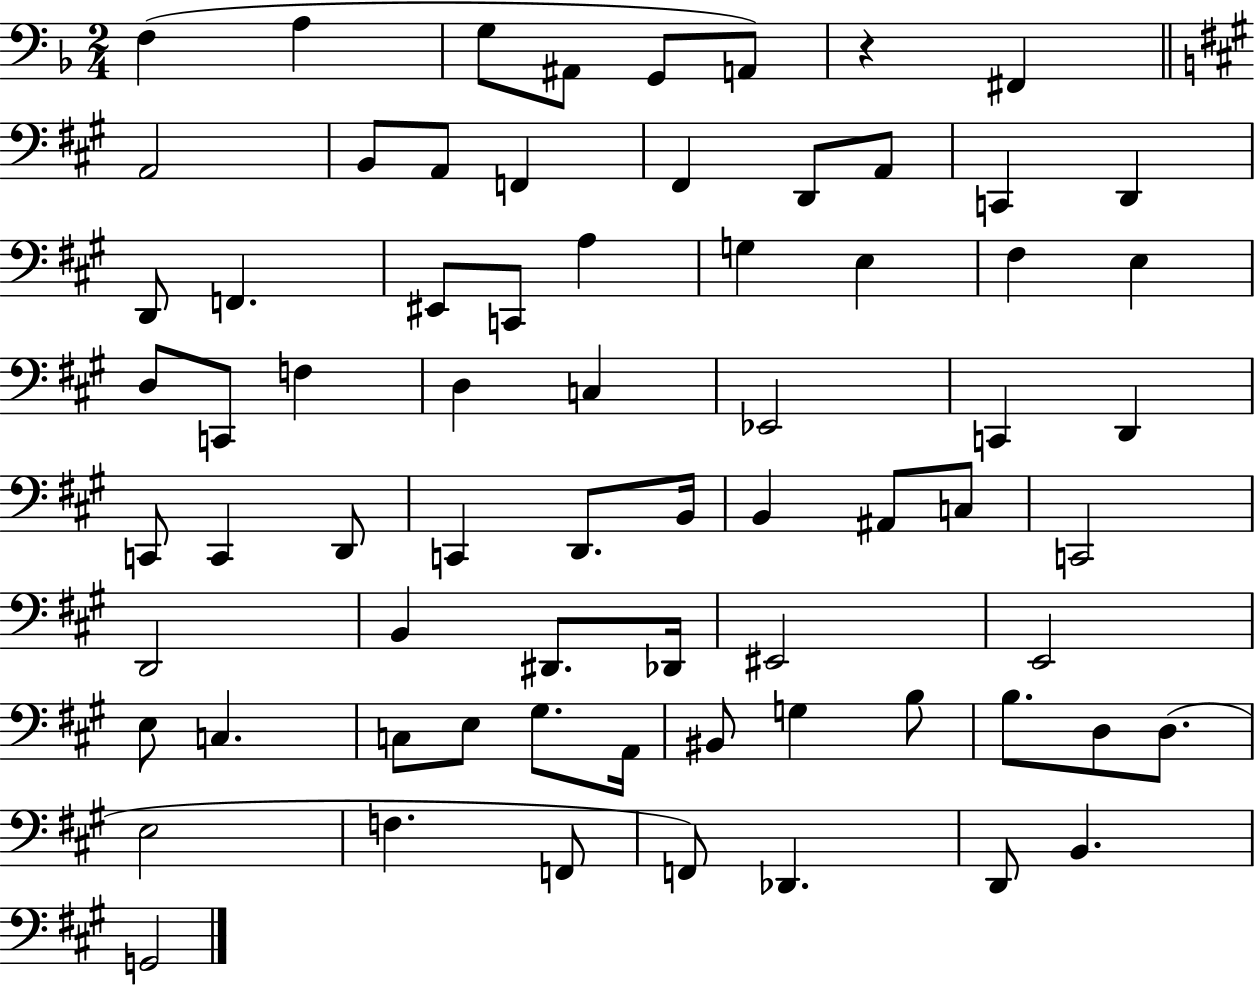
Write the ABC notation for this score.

X:1
T:
M:2/4
L:1/8
K:F clef=bass
(F,2 A,2 | G, ^A,, G,, =A,,) | z2 ^F,,2 ||
K:A clef=bass
A,,4 | B,, A,, =F,,2 | F,,2 D,, A,, | =C,,2 D,,2 |
D,, =F,,3 | ^E,, =C,, A,2 | =G,2 E,2 | F,2 E,2 |
D, =C,, =F,2 | D,2 =C,2 | _E,,4 | =C,,2 D,,2 |
=C,, =C,,2 D,, | =C,,2 D,,3/2 B,,/2 | B,,2 ^A,, =C, | =C,,4 |
D,,4 | B,,2 ^D,,3/2 _D,,/2 | ^E,,4 | E,,4 |
E, =C,3 | =C, E, G,3/2 A,,/2 | ^B,, =G,2 =B, | B,3/2 D, (D,3/2 |
E,4 | =F,3 =F,, | =F,,) _D,,3 | D,, B,,3 |
=G,,4 |]